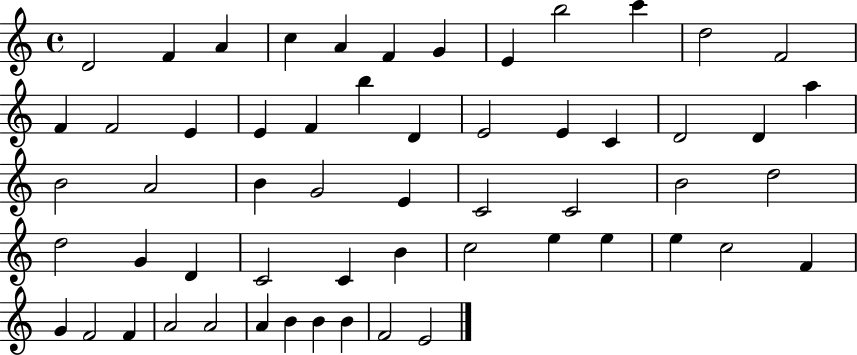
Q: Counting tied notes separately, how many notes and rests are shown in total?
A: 57